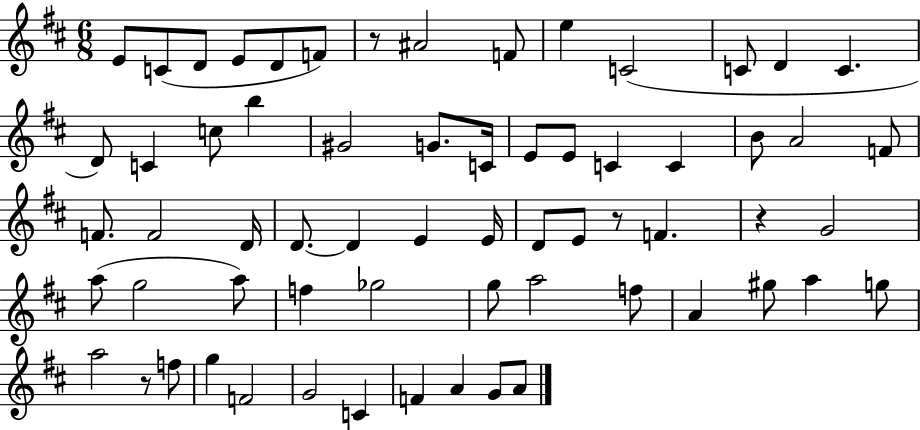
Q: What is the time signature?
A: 6/8